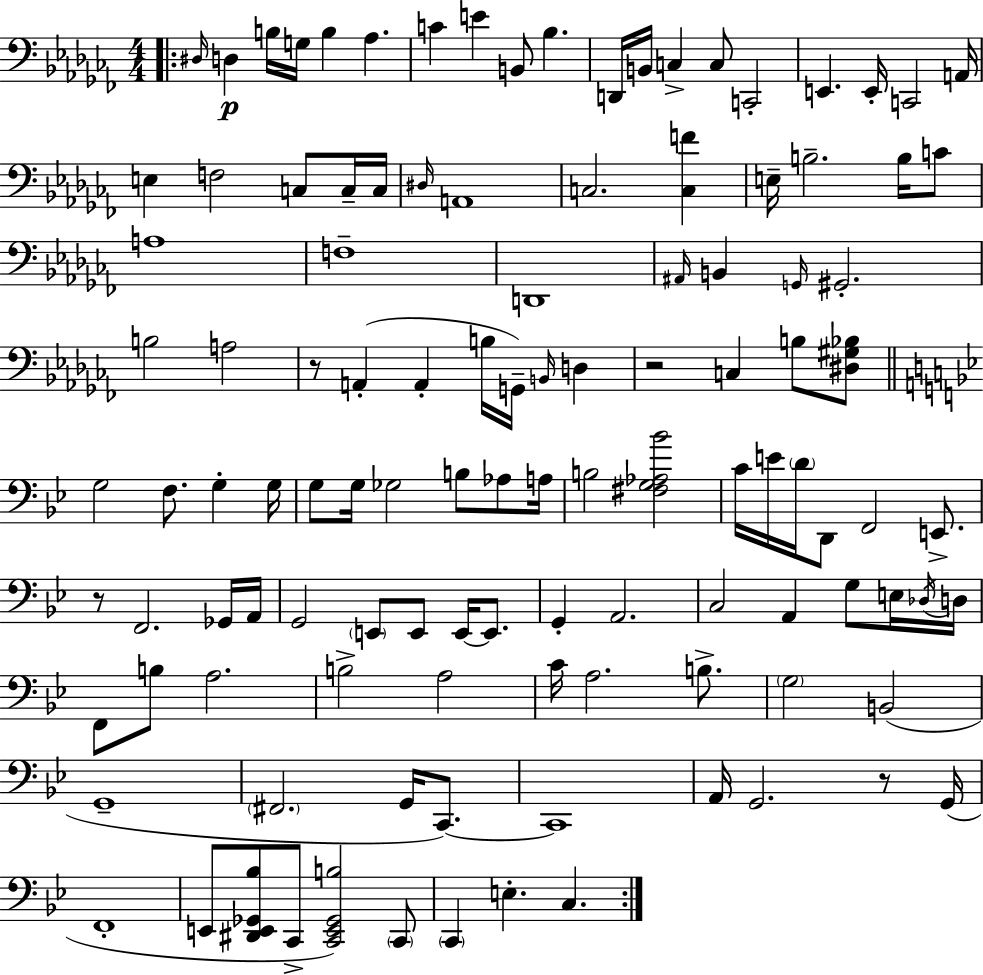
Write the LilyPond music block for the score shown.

{
  \clef bass
  \numericTimeSignature
  \time 4/4
  \key aes \minor
  \repeat volta 2 { \bar ".|:" \grace { dis16 }\p d4 b16 g16 b4 aes4. | c'4 e'4 b,8 bes4. | d,16 b,16 c4-> c8 c,2-. | e,4. e,16-. c,2 a,16 | \break e4 f2 c8 c16-- c16 | \grace { dis16 } a,1 | c2. <c f'>4 | e16-- b2.-- b16 c'8 | \break a1 | f1-- | d,1 | \grace { ais,16 } b,4 \grace { g,16 } gis,2.-. | \break b2 a2 | r8 a,4-.( a,4-. b16 g,16--) \grace { b,16 } d4 | r2 c4 b8 <dis gis bes>8 | \bar "||" \break \key bes \major g2 f8. g4-. g16 | g8 g16 ges2 b8 aes8 a16 | b2 <fis g aes bes'>2 | c'16 e'16 \parenthesize d'16 d,8 f,2 e,8.-> | \break r8 f,2. ges,16 a,16 | g,2 \parenthesize e,8 e,8 e,16~ e,8. | g,4-. a,2. | c2 a,4 g8 e16 \acciaccatura { des16 } d16 | \break f,8 b8 a2. | b2-> a2 | c'16 a2. b8.-> | \parenthesize g2 b,2( | \break g,1-- | \parenthesize fis,2. g,16 c,8.~) | c,1 | a,16 g,2. r8 g,16( | \break f,1-. | e,8 <dis, e, ges, bes>8 c,8-> <c, e, ges, b>2) \parenthesize c,8 | \parenthesize c,4 e4.-. c4. | }
}